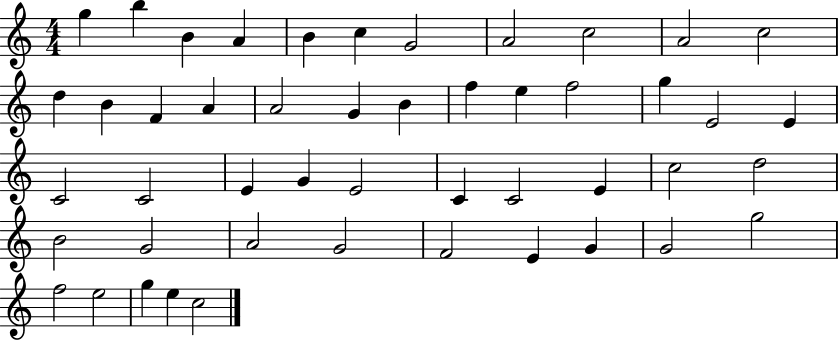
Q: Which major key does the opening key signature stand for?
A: C major